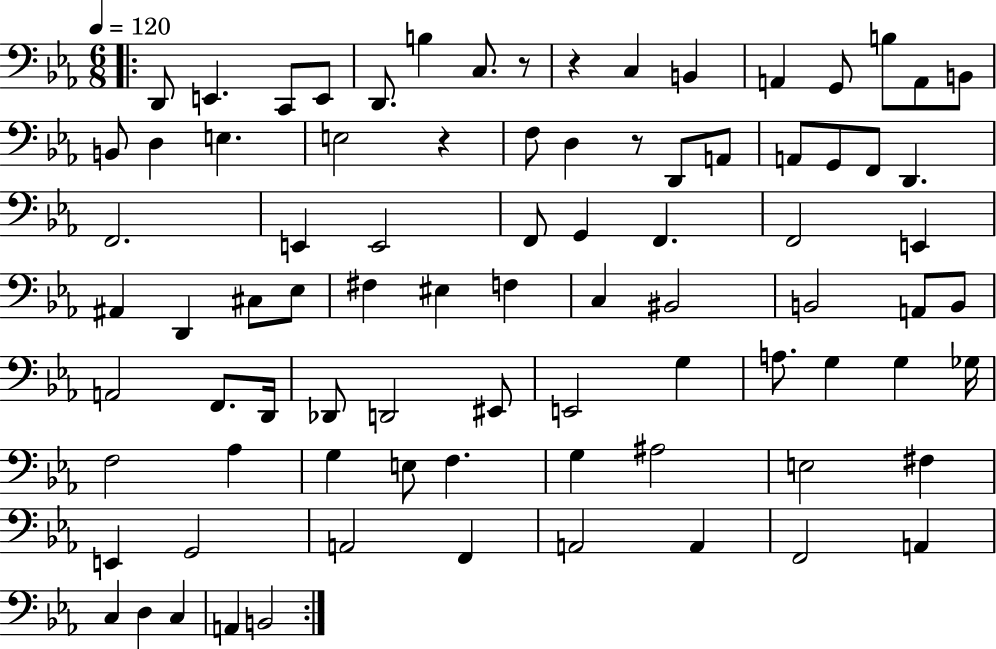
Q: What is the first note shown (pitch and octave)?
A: D2